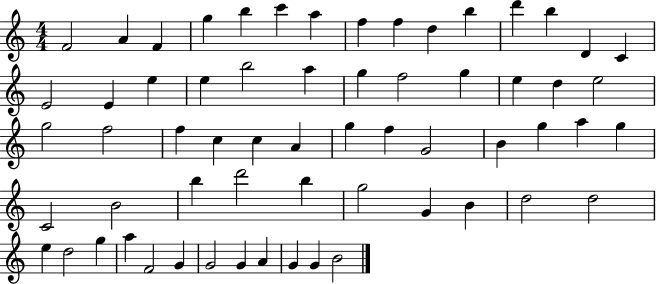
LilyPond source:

{
  \clef treble
  \numericTimeSignature
  \time 4/4
  \key c \major
  f'2 a'4 f'4 | g''4 b''4 c'''4 a''4 | f''4 f''4 d''4 b''4 | d'''4 b''4 d'4 c'4 | \break e'2 e'4 e''4 | e''4 b''2 a''4 | g''4 f''2 g''4 | e''4 d''4 e''2 | \break g''2 f''2 | f''4 c''4 c''4 a'4 | g''4 f''4 g'2 | b'4 g''4 a''4 g''4 | \break c'2 b'2 | b''4 d'''2 b''4 | g''2 g'4 b'4 | d''2 d''2 | \break e''4 d''2 g''4 | a''4 f'2 g'4 | g'2 g'4 a'4 | g'4 g'4 b'2 | \break \bar "|."
}